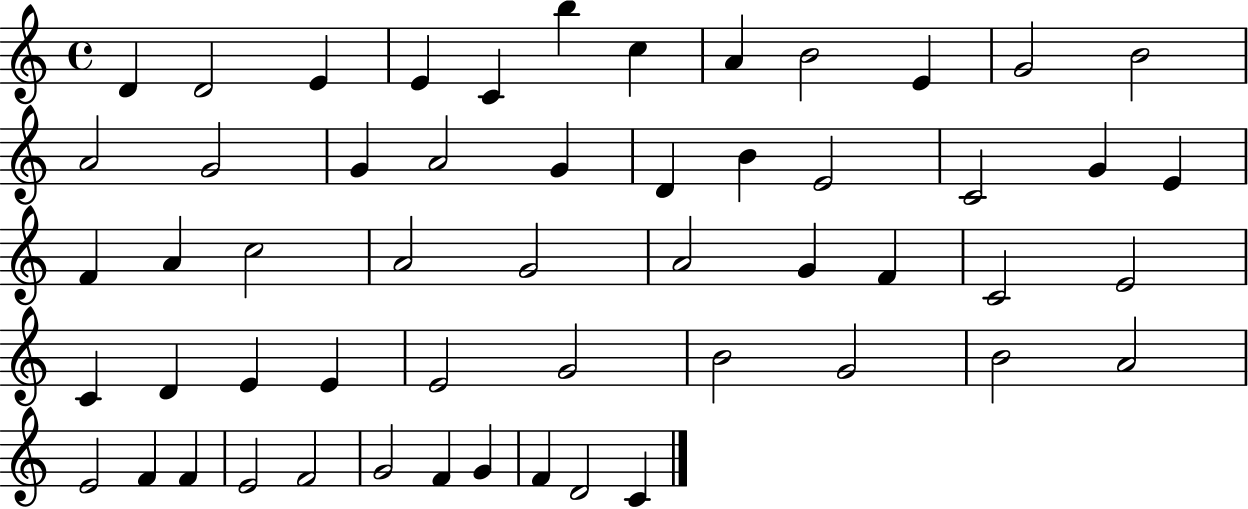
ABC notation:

X:1
T:
M:C
L:1/8
K:C
D2 D4 E2 | E2 C2 b2 c2 | A2 B4 E2 | G4 B4 |
A4 G4 | G2 A4 G2 | D2 B2 E4 | C4 G2 E2 |
F2 A2 c4 | A4 G4 | A4 G2 F2 | C4 E4 |
C2 D2 E2 E2 | E4 G4 | B4 G4 | B4 A4 |
E4 F2 F2 | E4 F4 | G4 F2 G2 | F2 D4 C2 |]